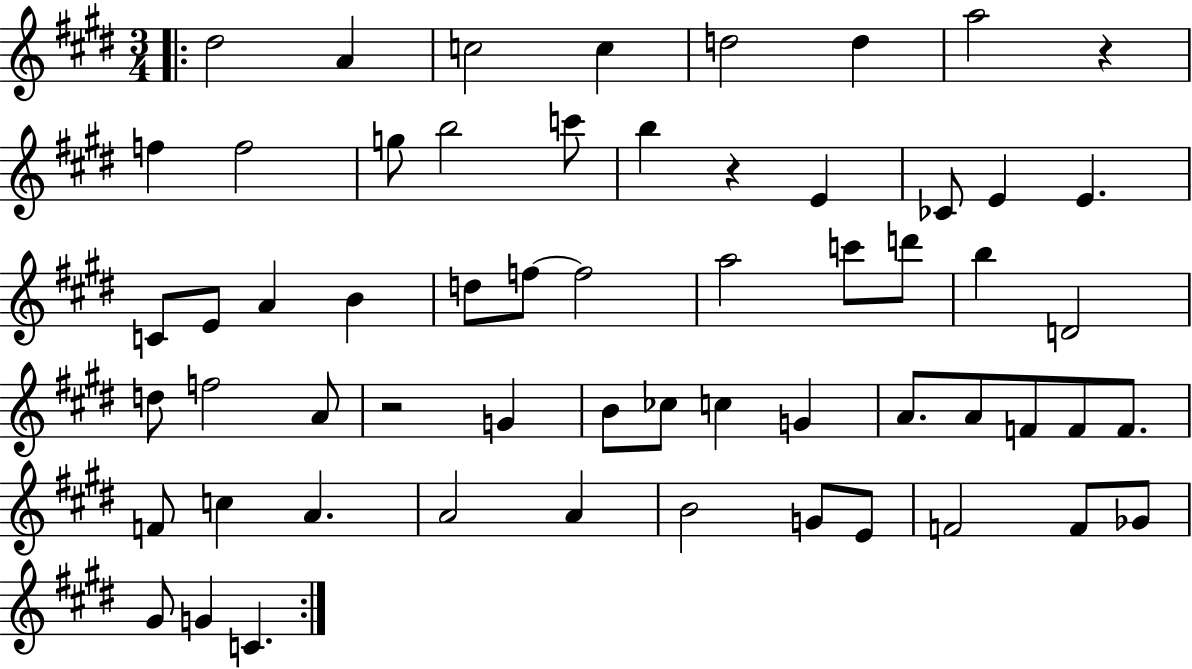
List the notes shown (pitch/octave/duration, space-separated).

D#5/h A4/q C5/h C5/q D5/h D5/q A5/h R/q F5/q F5/h G5/e B5/h C6/e B5/q R/q E4/q Cb4/e E4/q E4/q. C4/e E4/e A4/q B4/q D5/e F5/e F5/h A5/h C6/e D6/e B5/q D4/h D5/e F5/h A4/e R/h G4/q B4/e Cb5/e C5/q G4/q A4/e. A4/e F4/e F4/e F4/e. F4/e C5/q A4/q. A4/h A4/q B4/h G4/e E4/e F4/h F4/e Gb4/e G#4/e G4/q C4/q.